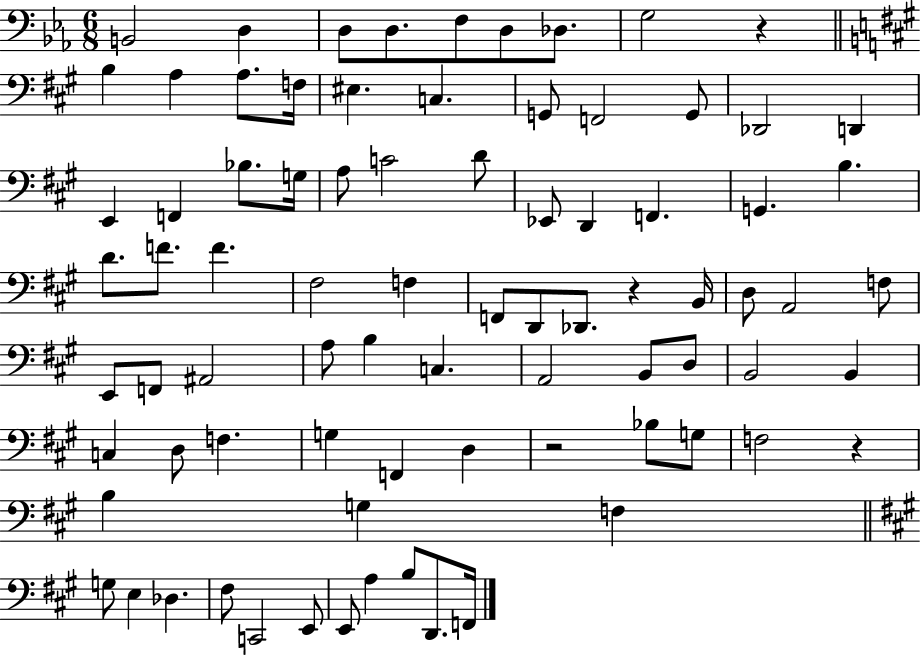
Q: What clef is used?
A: bass